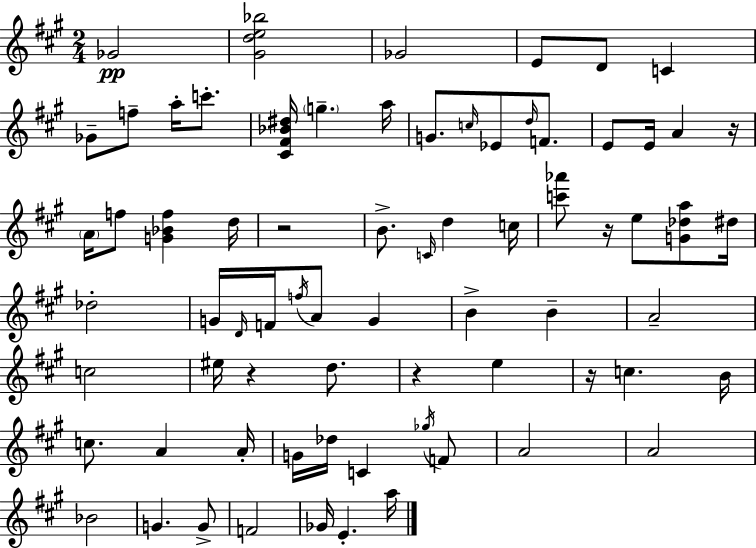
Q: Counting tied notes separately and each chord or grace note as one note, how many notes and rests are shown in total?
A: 72